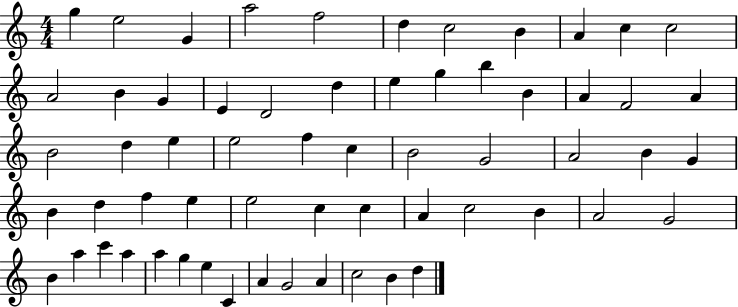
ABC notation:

X:1
T:
M:4/4
L:1/8
K:C
g2 e4 G2 | a4 f4 | d2 c4 B2 | A2 c2 c4 |
A4 B2 G2 | E2 D4 d2 | e2 g2 b2 B2 | A2 F4 A2 |
B4 d2 e2 | e4 f2 c2 | B4 G4 | A4 B2 G2 |
B2 d2 f2 e2 | e4 c2 c2 | A2 c4 B2 | A4 G4 |
B2 a2 c'2 a2 | a2 g2 e2 C2 | A2 G4 A2 | c4 B2 d2 |]